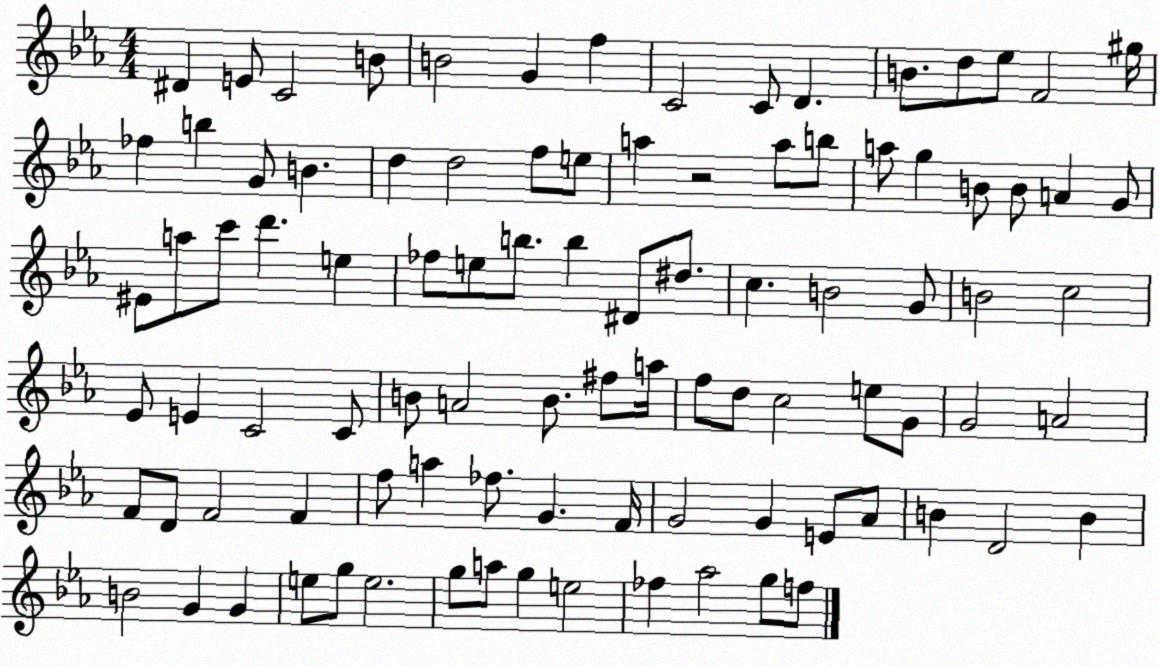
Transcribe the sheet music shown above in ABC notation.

X:1
T:
M:4/4
L:1/8
K:Eb
^D2 =E C4 =B | =B4 G2 f2 | C4 C D3 | =B3/2 d e F4 ^g/2 |
_f2 =b2 G =B3 | d2 d4 f =e | =a2 z4 =a =b | =a g2 =B =B =A2 G |
^E =a c' d'3 =e2 | _f =e =b3/2 =b2 ^D ^d3/2 | c3 =B4 G | =B4 c4 |
E =E2 C4 C | =B =A4 =B3/2 ^f =a/2 | f d c4 =e G | G4 =A4 |
F D F4 F2 | f =a2 _f3/2 G3 =F/2 | G4 G2 =E A | =B2 D4 =B2 |
=B4 G2 G2 | =e g =e6 | g =a g2 =e4 | _f2 a4 g =f |]